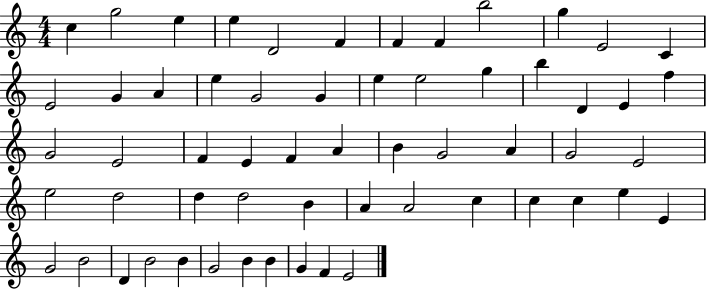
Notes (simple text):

C5/q G5/h E5/q E5/q D4/h F4/q F4/q F4/q B5/h G5/q E4/h C4/q E4/h G4/q A4/q E5/q G4/h G4/q E5/q E5/h G5/q B5/q D4/q E4/q F5/q G4/h E4/h F4/q E4/q F4/q A4/q B4/q G4/h A4/q G4/h E4/h E5/h D5/h D5/q D5/h B4/q A4/q A4/h C5/q C5/q C5/q E5/q E4/q G4/h B4/h D4/q B4/h B4/q G4/h B4/q B4/q G4/q F4/q E4/h